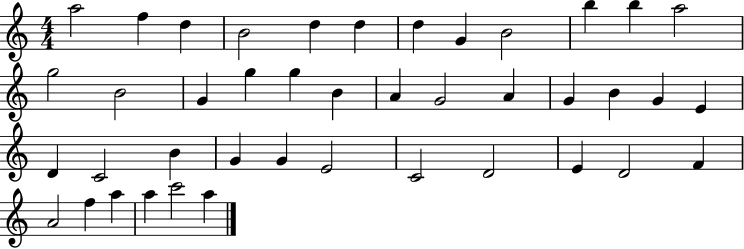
A5/h F5/q D5/q B4/h D5/q D5/q D5/q G4/q B4/h B5/q B5/q A5/h G5/h B4/h G4/q G5/q G5/q B4/q A4/q G4/h A4/q G4/q B4/q G4/q E4/q D4/q C4/h B4/q G4/q G4/q E4/h C4/h D4/h E4/q D4/h F4/q A4/h F5/q A5/q A5/q C6/h A5/q